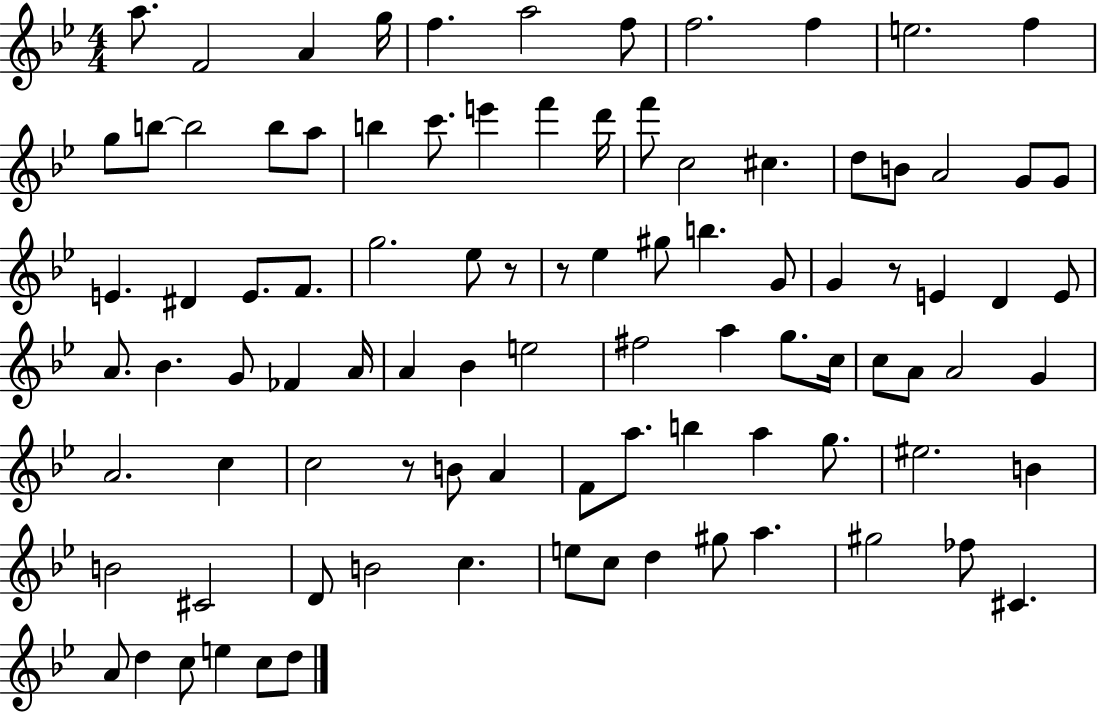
X:1
T:
M:4/4
L:1/8
K:Bb
a3/2 F4 A2 g/2 | f3 a4 f | f6 f2 | =e6 f2 |
g =b- =b4 =b a | =b2 c'3/2 =e'2 f'2 d'/2 | f' c4 ^c3 | d =B A4 G G |
=E3 ^D2 =E3/2 F3/2 | g6 e z | z e2 ^g =b3 =G | G2 z =E2 D2 =E |
A3/2 B3 G _F2 A/2 | A2 B2 =e4 | ^f4 a2 g3/2 c/2 | c A A4 G2 |
A6 c2 | c4 z =B A2 | F a3/2 =b2 a2 g3/2 | ^e6 =B2 |
=B4 ^C4 | D =B4 c3 | =e c d2 ^g a3 | ^g4 _f ^C3 |
A d2 c =e2 c d |]